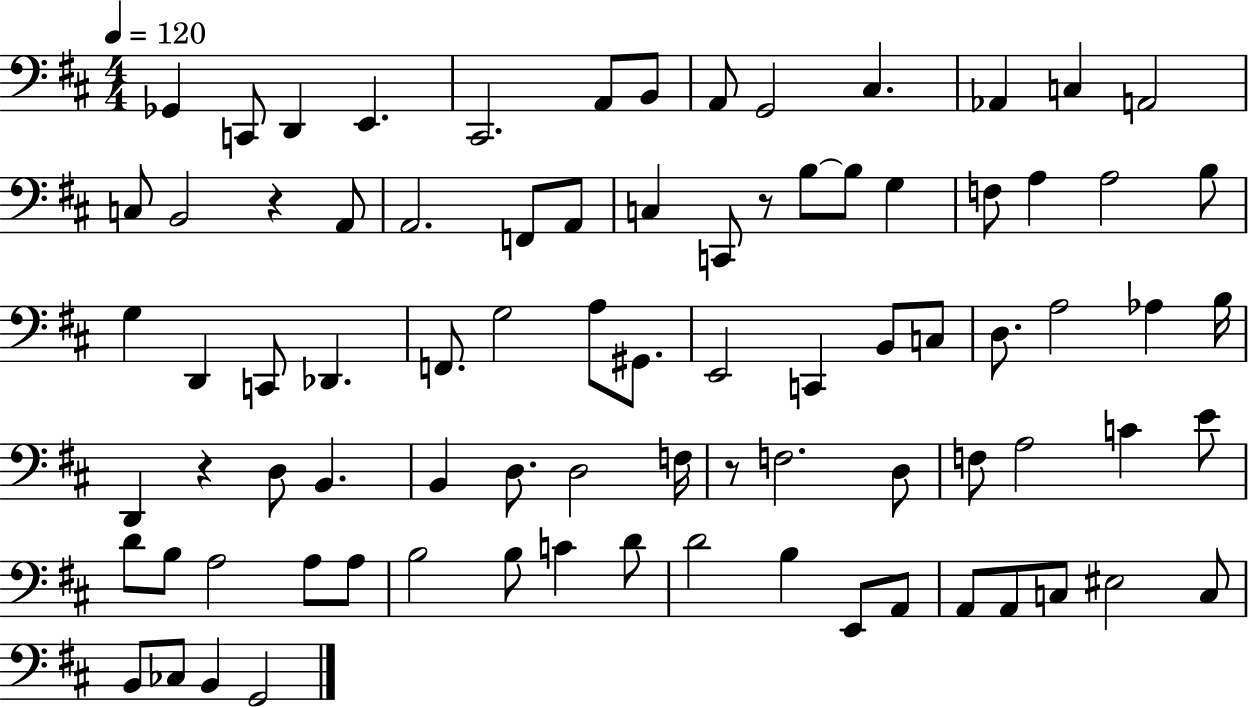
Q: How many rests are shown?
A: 4